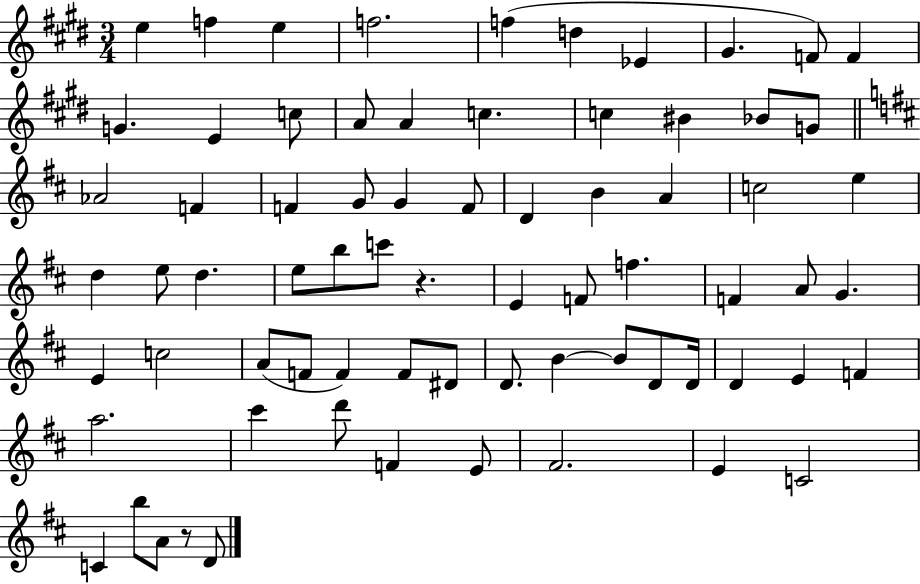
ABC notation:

X:1
T:
M:3/4
L:1/8
K:E
e2 =f2 e2 | =f6 | (=f2 =d2 _E2 | G3 =F) =F2 |
=G3 E2 =c | A A2 =c3 | =c2 ^B2 _B =G ||
K:D
_A4 =F2 | =F2 G G2 =F | D2 B2 A2 | =c4 e2 |
d2 e d3 | e b =c' z3 | E2 =F =f3 | =F2 A G3 |
E2 =c4 | (A =F =F2) =F ^D | D3/2 B2- B D D/2 | D2 E2 =F2 |
a6 | c'2 d' =F2 E | F6 | E2 =C4 |
=C2 b A z D |]